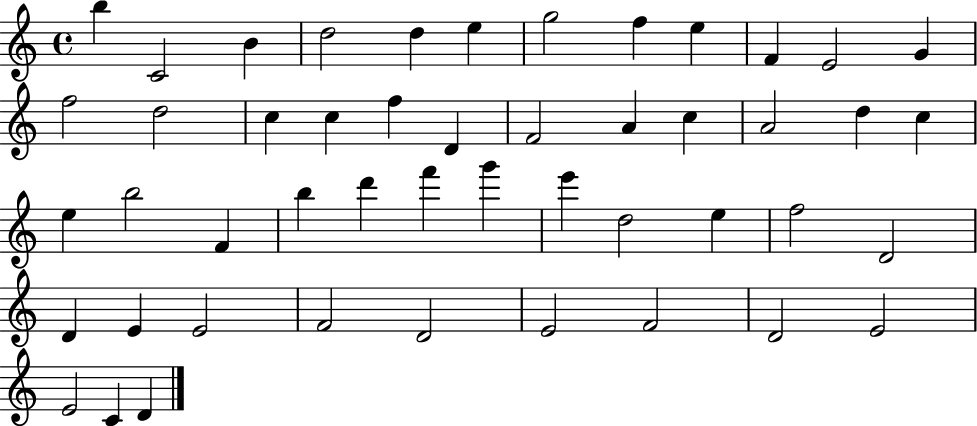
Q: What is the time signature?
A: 4/4